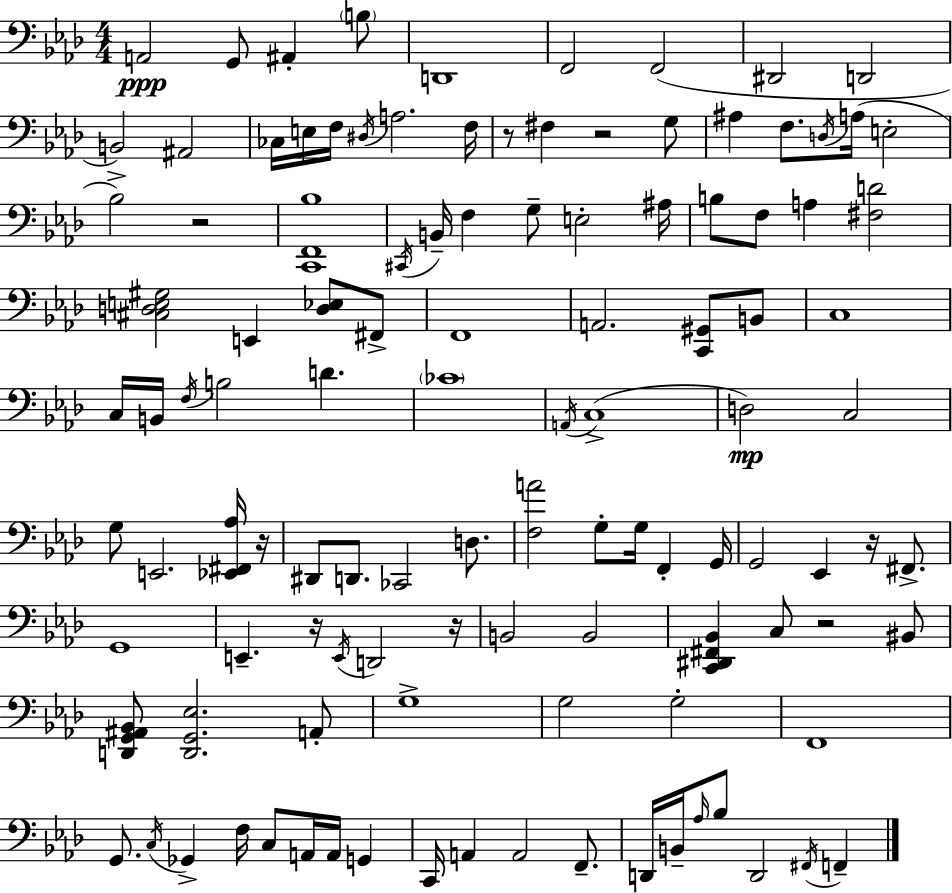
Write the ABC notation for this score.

X:1
T:
M:4/4
L:1/8
K:Ab clef=bass
!ppp!=A,,4 G,, .^A,,2 =B, | =D,,8 | F,,4 (F,,4 | ^D,,4 =D,,4 |
=B,,4) ^A,,4 | _C,/2 =E,/2 F,/2 {/^D,/2} =A,6 F,/2 | z ^F,2 z4 G, | ^A,2 F,3/2 {/=D,/2} (=A,/2 .=E,4 |
!accent!B,4) z4 | [C,,F,,B,]8 | {/^C,,/2} !tenuto!=B,,/2 F,2 !tenuto!G, .=E,4 ^A,/2 | =B, F, =A,2 [^F,=D]4 |
[^C,=D,=E,^G,]4 =E,,2 [=D,_E,] !accent!^F,, | F,,8 | =A,,6 [C,,^G,,] =B,, | C,8 |
C,/2 =B,,/2 {/F,/2} =B,4 =D3 | _C8 | {/=A,,/2} (!accent!C,8 | !mp!=D,4) C,4 |
G, =E,,6 [_E,,^F,,A,]/2 z/2 | ^D,, =D,,3/2 _C,,4 =D,3/2 | [F,=A]4 .G, G,/2 .F,,2 G,,/2 | G,,4 E,,2 z/2 !accent!^F,,3/2 |
G,,8 | !tenuto!=E,,3 z/2 {/=E,,/2} =D,,4 z/2 | =B,,4 =B,,4 | [C,,^D,,^F,,B,,]2 C, z4 ^B,, |
[=D,,G,,^A,,B,,] [=D,,G,,E,]6 .=A,, | !accent!G,8 | G,4 .G,4 | F,,8 |
G,,3/2 {/C,/2} !accent!_G,,2 F,/2 C, =A,,/2 =A,,/2 =G,,2 | C,,/2 =A,,2 =A,,4 !tenuto!F,,3/2 | =D,,/2 !tenuto!=B,,/2 {A,/2} _B, =D,,4 {/^F,,/2} !tenuto!=F,,2 |]